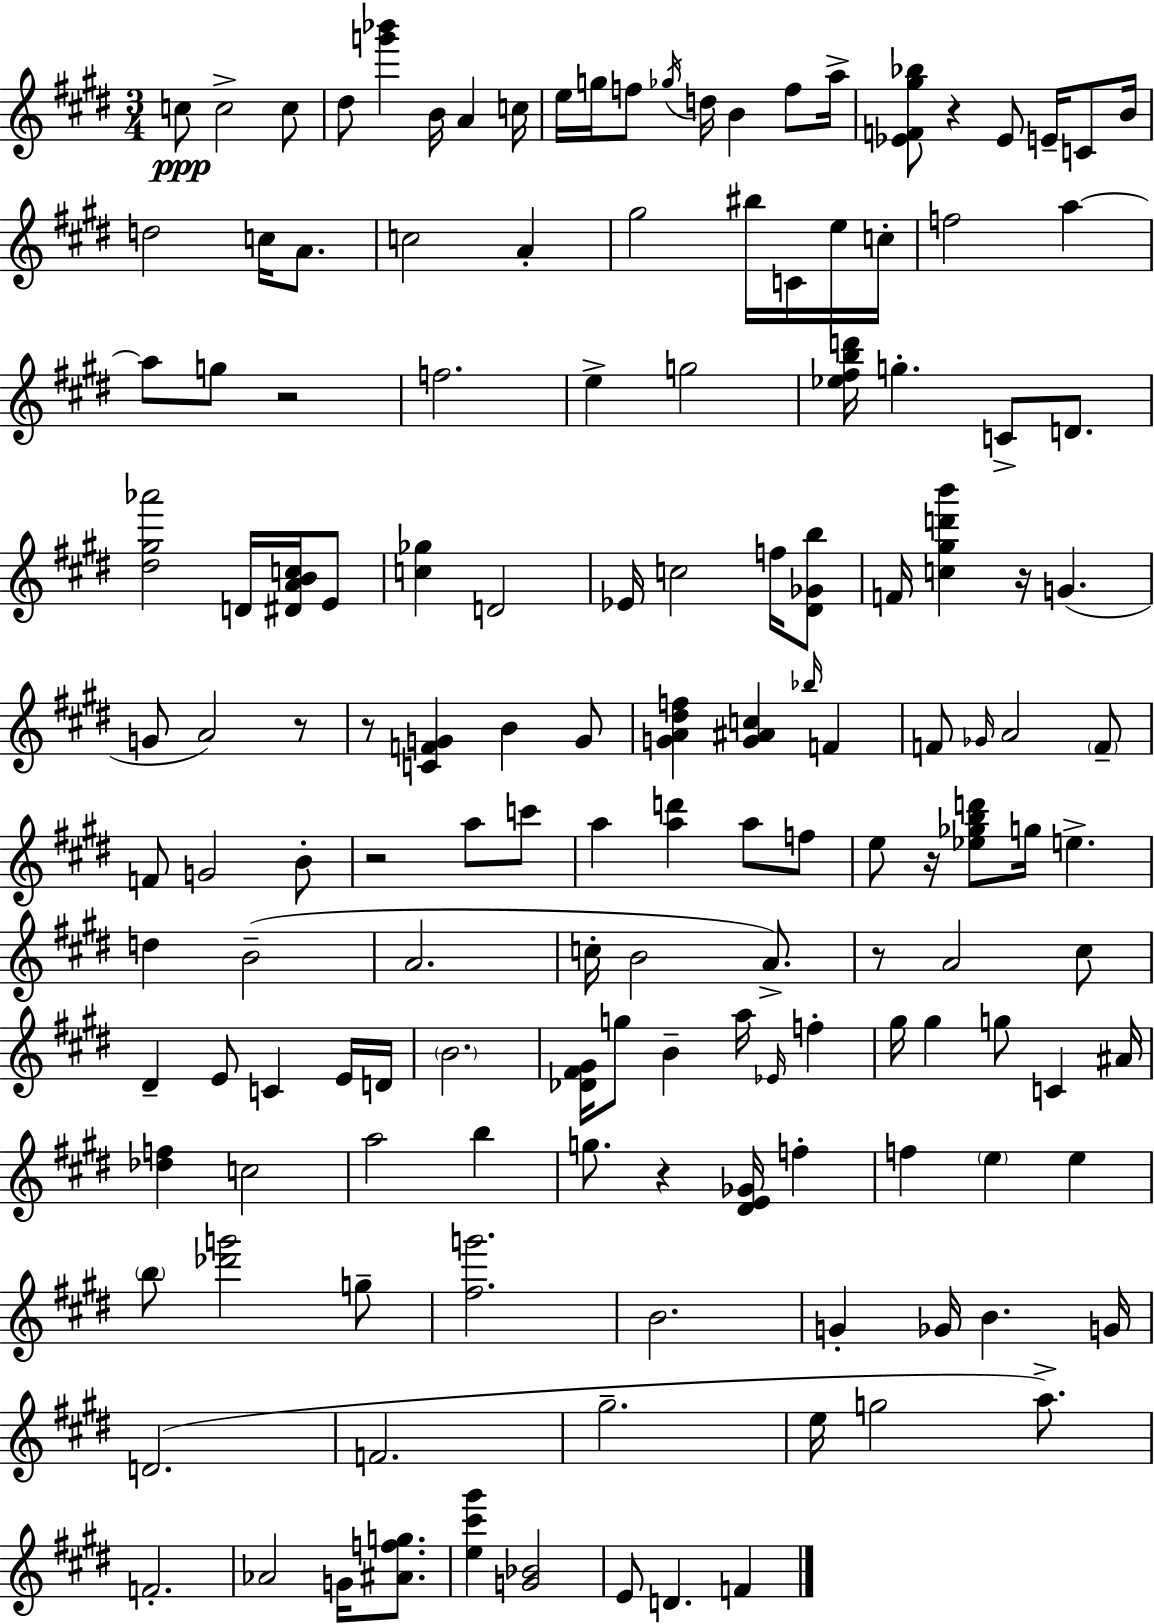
{
  \clef treble
  \numericTimeSignature
  \time 3/4
  \key e \major
  c''8\ppp c''2-> c''8 | dis''8 <g''' bes'''>4 b'16 a'4 c''16 | e''16 g''16 f''8 \acciaccatura { ges''16 } d''16 b'4 f''8 a''16-> | <ees' f' gis'' bes''>8 r4 ees'8 e'16-- c'8 b'16 | \break d''2 c''16 a'8. | c''2 a'4-. | gis''2 bis''16 c'16 e''16 c''16-. | f''2 a''4~ | \break a''8 g''8 r2 | f''2. | e''4-> g''2 | <ees'' fis'' b'' d'''>16 g''4.-. c'8-> d'8. | \break <dis'' gis'' aes'''>2 d'16 <dis' a' b' c''>16 e'8 | <c'' ges''>4 d'2 | ees'16 c''2 f''16 <dis' ges' b''>8 | f'16 <c'' gis'' d''' b'''>4 r16 g'4.( | \break g'8 a'2) r8 | r8 <c' f' g'>4 b'4 g'8 | <g' a' dis'' f''>4 <g' ais' c''>4 \grace { bes''16 } f'4 | f'8 \grace { ges'16 } a'2 \parenthesize f'8-- | \break f'8 g'2 b'8-. | r2 a''8 c'''8 | a''4 <a'' d'''>4 a''8 f''8 | e''8 r16 <ees'' ges'' b'' d'''>8 g''16 e''4.-> | \break d''4 b'2--( | a'2. | c''16-. b'2 a'8.->) | r8 a'2 cis''8 | \break dis'4-- e'8 c'4 e'16 d'16 | \parenthesize b'2. | <des' fis' gis'>16 g''8 b'4-- a''16 \grace { ees'16 } f''4-. | gis''16 gis''4 g''8 c'4 ais'16 | \break <des'' f''>4 c''2 | a''2 b''4 | g''8. r4 <dis' e' ges'>16 f''4-. | f''4 \parenthesize e''4 e''4 | \break \parenthesize b''8 <des''' g'''>2 g''8-- | <fis'' g'''>2. | b'2. | g'4-. ges'16 b'4. g'16 | \break d'2.( | f'2. | gis''2.-- | e''16 g''2 a''8.->) | \break f'2.-. | aes'2 g'16 <ais' f'' g''>8. | <e'' cis''' gis'''>4 <g' bes'>2 | e'8 d'4. f'4 | \break \bar "|."
}